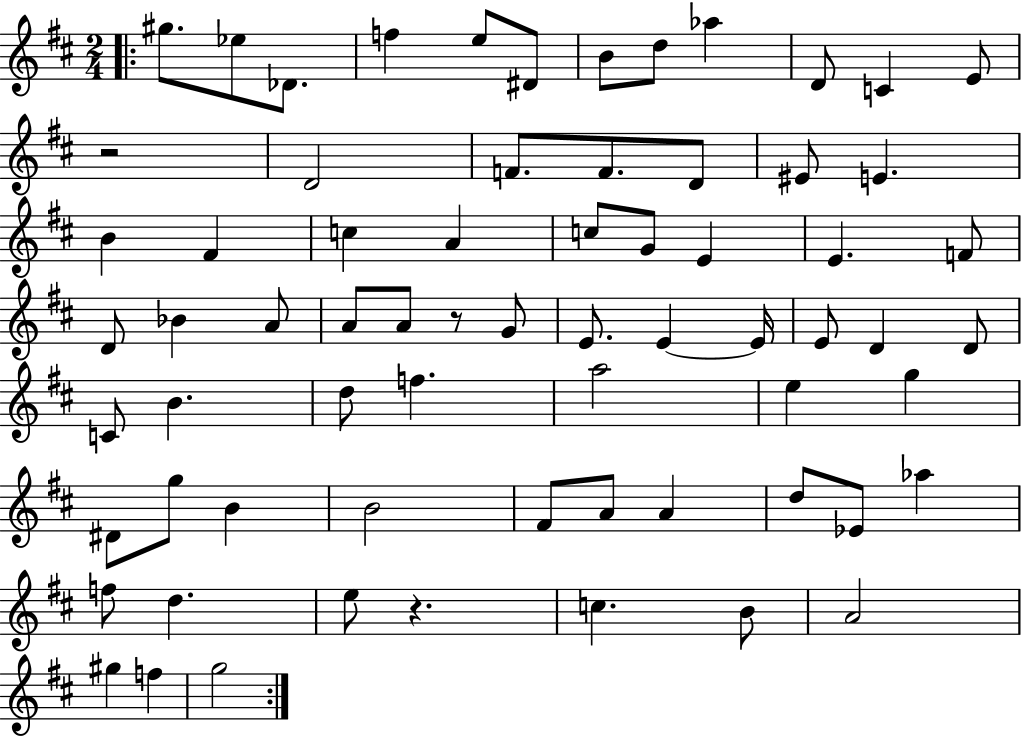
X:1
T:
M:2/4
L:1/8
K:D
|: ^g3/2 _e _D3/2 | =f2 e ^D | B d _a2 | D =C2 E |
z4 | D4 | =F3/2 =F3/2 D | ^E =E3 |
B2 F2 | =c2 A2 | =c G E2 | E3 =F |
D _B2 A | A A z G | E3/2 E2- E/2 | E D2 D |
=C B3 | d =f3 | a4 | e2 g2 |
^D g B2 | B4 | F A A2 | d _E _a2 |
=f d3 | e z3 | =c3 B | A4 |
^g2 =f2 | g4 :|